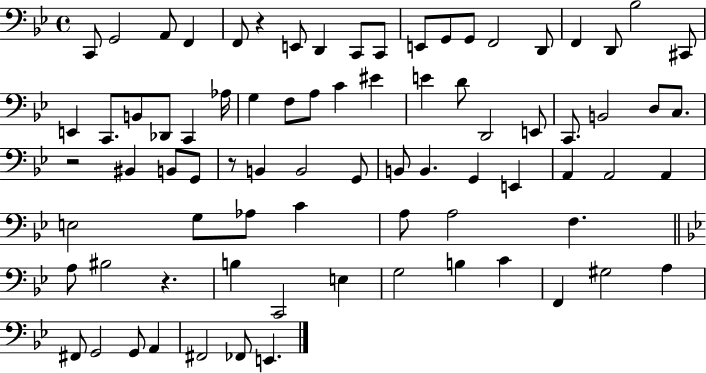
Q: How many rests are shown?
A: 4